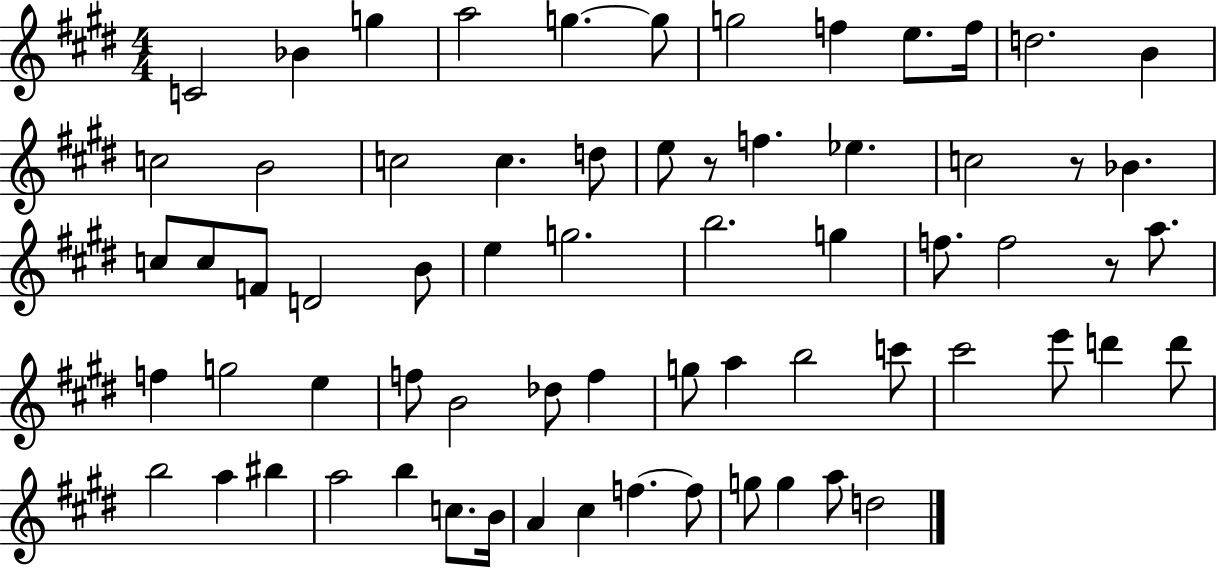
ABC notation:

X:1
T:
M:4/4
L:1/8
K:E
=C4 _B2 =g2 | a4 =g3- =g | =g4 =f2 e3/2 =f/2 | =d6 B2 |
=c4 B4 | =c4 =c3 =d | e z =f3 _e3 | =c4 z _B3 |
=c =c =F =D4 B | e2 =g6 | b6 =g2 | =f3/2 =f4 z a3/2 |
=f2 =g4 e2 | =f B4 _d =f2 | =g a2 b4 =c' | c'4 e' =d'2 =d' |
b4 a2 ^b2 | a4 b2 =c3/2 B/2 | A2 c2 =f3- =f | =g =g2 a =d4 |]